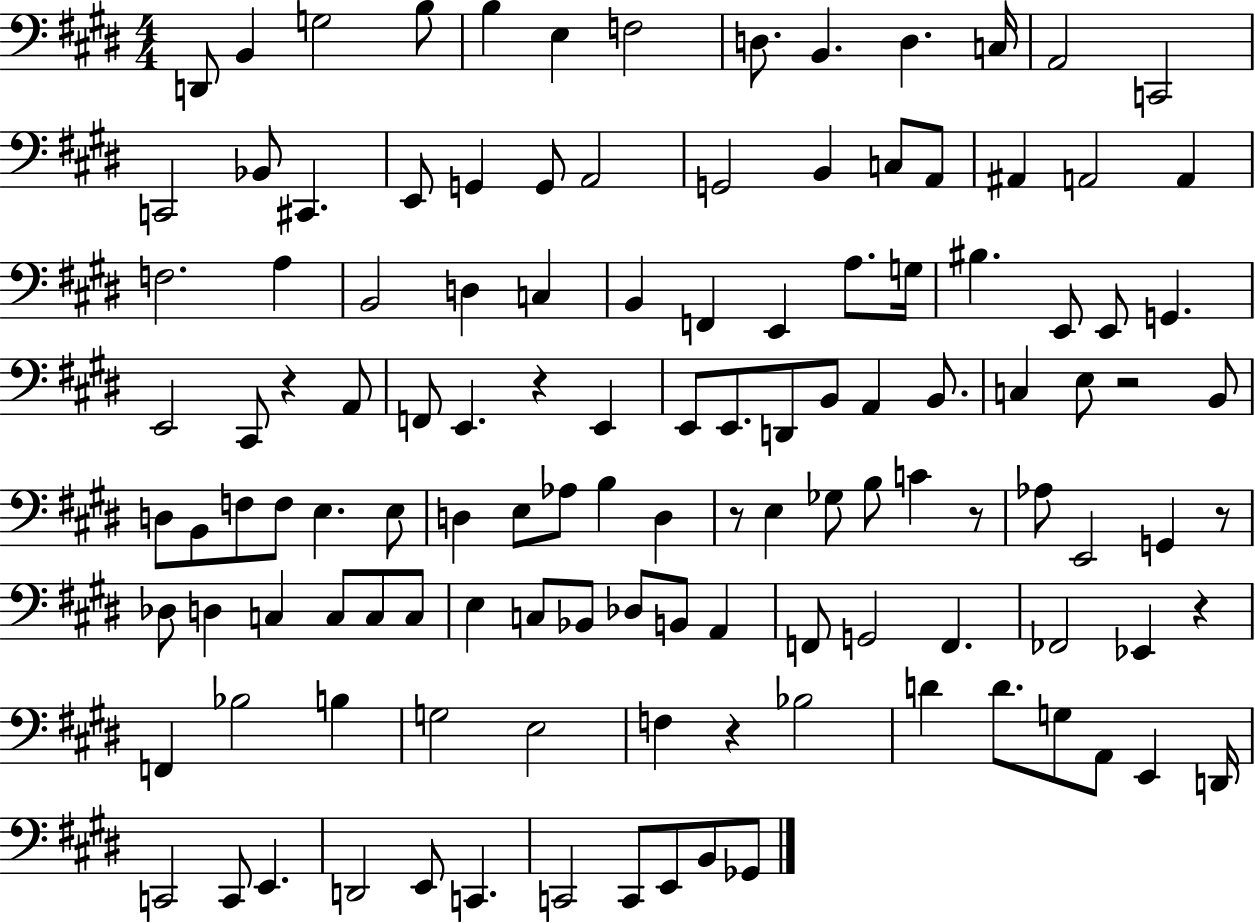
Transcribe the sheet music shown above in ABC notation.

X:1
T:
M:4/4
L:1/8
K:E clef=bass
=D,, B,,2 =G,4 B, | B,2 E,2 =F,4 | =D,3/2 B,,3 =D,3 =C,/2 | A,,4 =C,,4 |
=C,,4 _B,, ^C,,3 | E,, =G,,2 =G,, A,,4 | =G,,4 B,,2 =C, A,, | ^A,,2 =A,,4 =A,,2 |
=F,6 A,2 | B,,4 =D,2 =C,2 | B,,2 =F,,2 E,,2 A,3/2 =G,/2 | ^B,3 E,, E,, =G,,3 |
E,,4 C,, z2 A,, | =F,, E,,3 z2 E,,2 | E,, E,,3/2 =D,, B,, A,,2 B,,3/2 | =C,2 E, z4 B,, |
=D, B,, =F, =F, E,3 E, | =D,2 E, _A, B,2 =D,2 | z E,2 _G, B, =C2 z | _A, E,,4 =G,,2 z |
_D, =D,2 =C,2 =C, =C, =C, | E,2 =C, _B,, _D, =B,, A,,2 | =F,, =G,,4 =F,,3 | _F,,4 _E,,2 z2 |
=F,,2 _B,4 =B,2 | =G,4 E,4 | =F,2 z2 _B,4 | =D2 =D3/2 =G, A,, E,,2 =D,,/2 |
=C,,4 =C,, E,,3 | =D,,4 E,, =C,,3 | =C,,4 =C,, E,, B,, _G,, |]